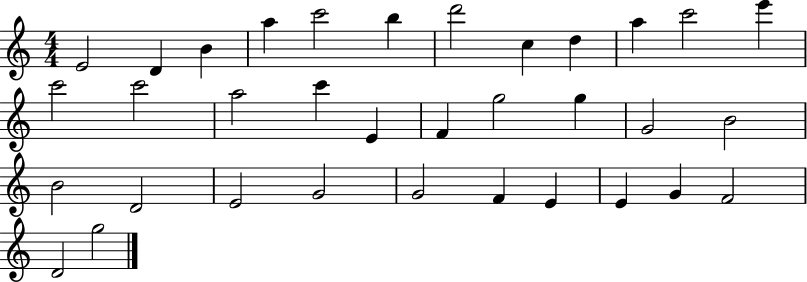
E4/h D4/q B4/q A5/q C6/h B5/q D6/h C5/q D5/q A5/q C6/h E6/q C6/h C6/h A5/h C6/q E4/q F4/q G5/h G5/q G4/h B4/h B4/h D4/h E4/h G4/h G4/h F4/q E4/q E4/q G4/q F4/h D4/h G5/h